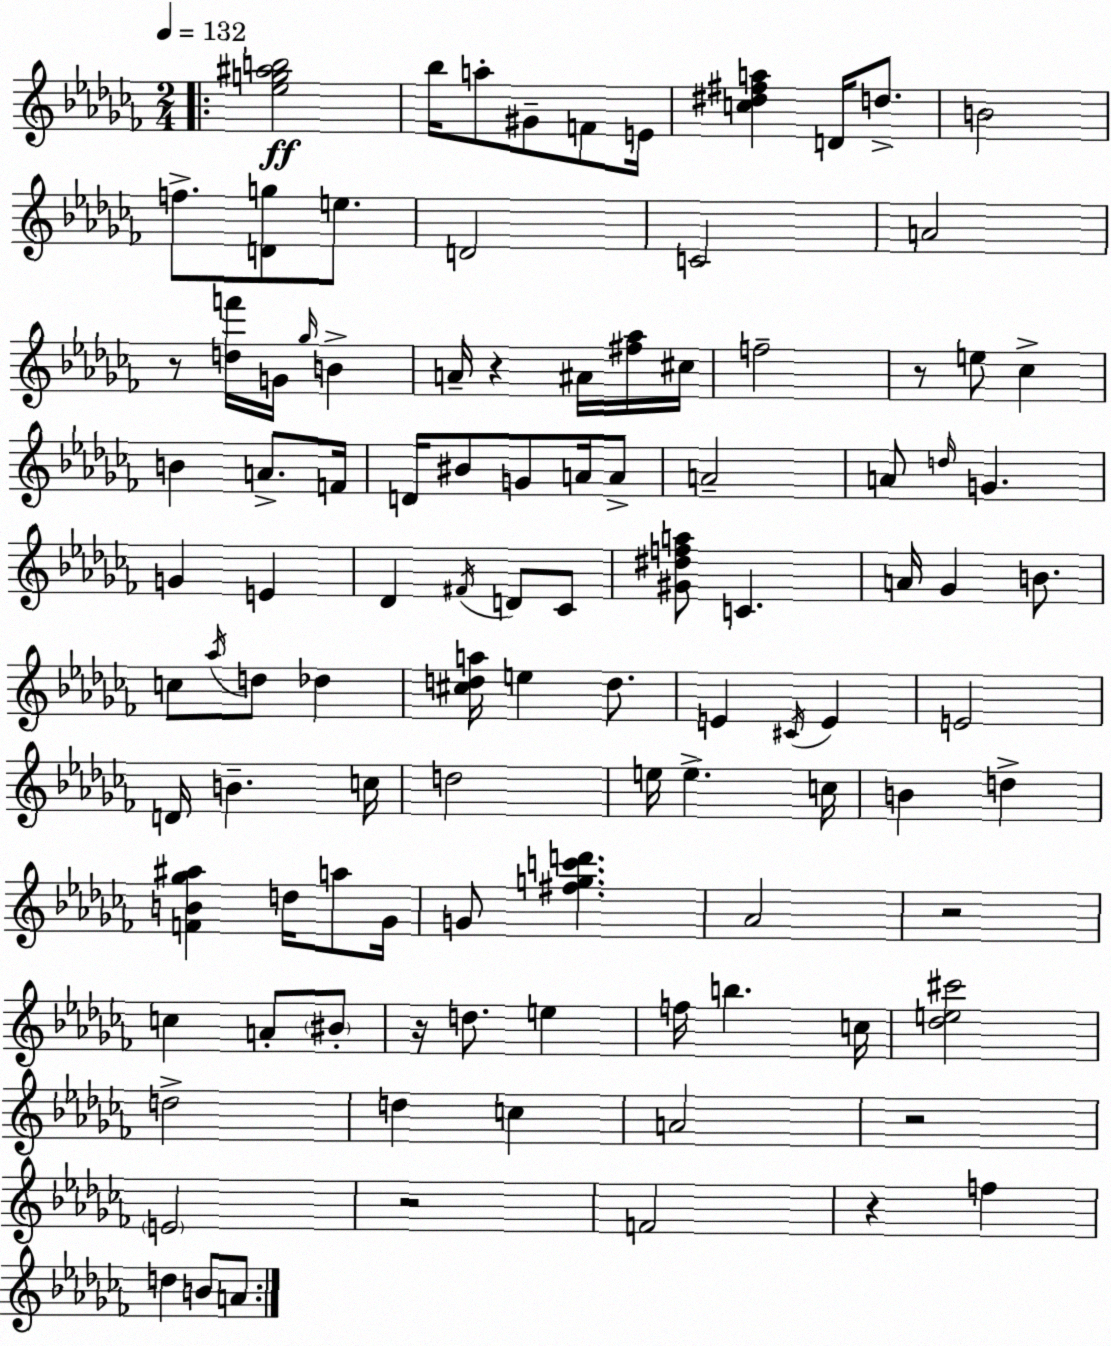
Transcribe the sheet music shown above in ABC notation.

X:1
T:
M:2/4
L:1/8
Q:1/4=132
K:Abm
|: !ff![e=g^a=b]4 | b/2 .=a !tenuto!^G =F =E/2 | [=c^d^f=a]2 =D/2 !accent!=d3/2 | =B4 |
!accent!=f3/2 [=D=g] =e3/2 | =D4 | =C4 | =A4 |
z [=d=f']/2 =G/2 {_g/2} !accent!=B2 | !tenuto!=A/2 z2 ^A/2 [^f_a]/2 ^c/2 | !tenuto!=f4 | z =e !accent!c2 |
=B2 !accent!=A3/2 =F/2 | =D/2 ^B =G =A/2 !accent!=A | !tenuto!=A4 | =A {=d/2} =G3 |
=G2 =E2 | D2 {/^F/2} =D C | [^G^d=f=a] =C3 | =A/2 G2 =B3/2 |
=c {/a/2} =d _d2 | [^c=d=a]/2 =e2 =d3/2 | =E2 {/^C/2} =E2 | =E4 |
=D/2 !tenuto!=B3 =c/2 | =d4 | =e/2 !accent!=e3 =c/2 | =B2 !accent!=d2 |
[=F=Bg^a]2 =d/2 =a G/2 | =G [^f=g=c'=d']3 | A4 | z4 |
=c2 .=A .^B | z/2 =d3/2 =e2 | =f/2 =b3 =c/2 | [d=e^c']4 |
!accent!=d4 | =d2 =c2 | =A4 | z4 |
=E4 | z4 | =F4 | z2 =f2 |
=d2 =B =A :|